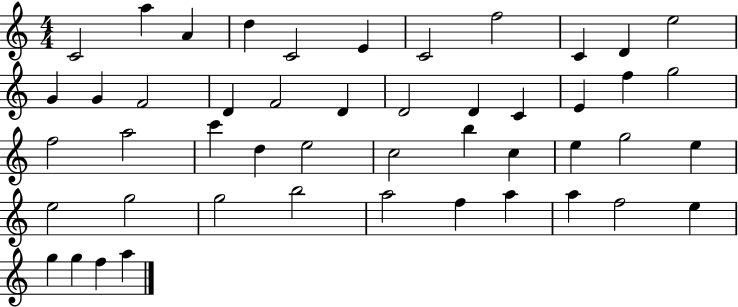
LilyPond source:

{
  \clef treble
  \numericTimeSignature
  \time 4/4
  \key c \major
  c'2 a''4 a'4 | d''4 c'2 e'4 | c'2 f''2 | c'4 d'4 e''2 | \break g'4 g'4 f'2 | d'4 f'2 d'4 | d'2 d'4 c'4 | e'4 f''4 g''2 | \break f''2 a''2 | c'''4 d''4 e''2 | c''2 b''4 c''4 | e''4 g''2 e''4 | \break e''2 g''2 | g''2 b''2 | a''2 f''4 a''4 | a''4 f''2 e''4 | \break g''4 g''4 f''4 a''4 | \bar "|."
}